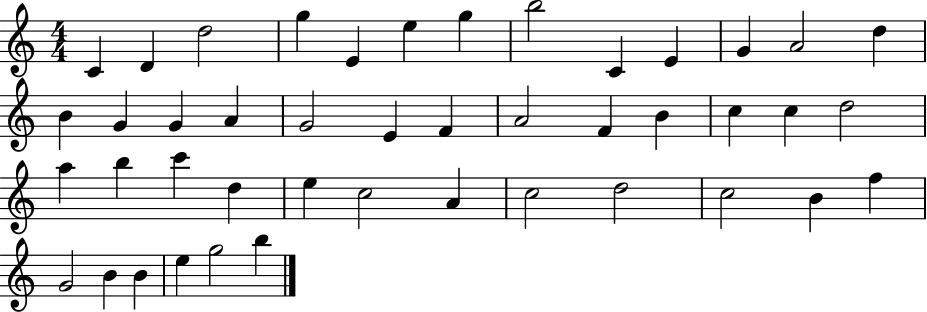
X:1
T:
M:4/4
L:1/8
K:C
C2 D2 d4 | g2 E2 e2 g2 | b4 C2 E2 | G2 A4 d2 |
B2 G2 G2 A2 | G4 E2 F2 | A4 F2 B2 | c2 c2 d4 |
a2 b2 c'2 d2 | e2 c4 A2 | c4 d4 | c4 B2 f2 |
G4 B2 B2 | e2 g4 b2 |]